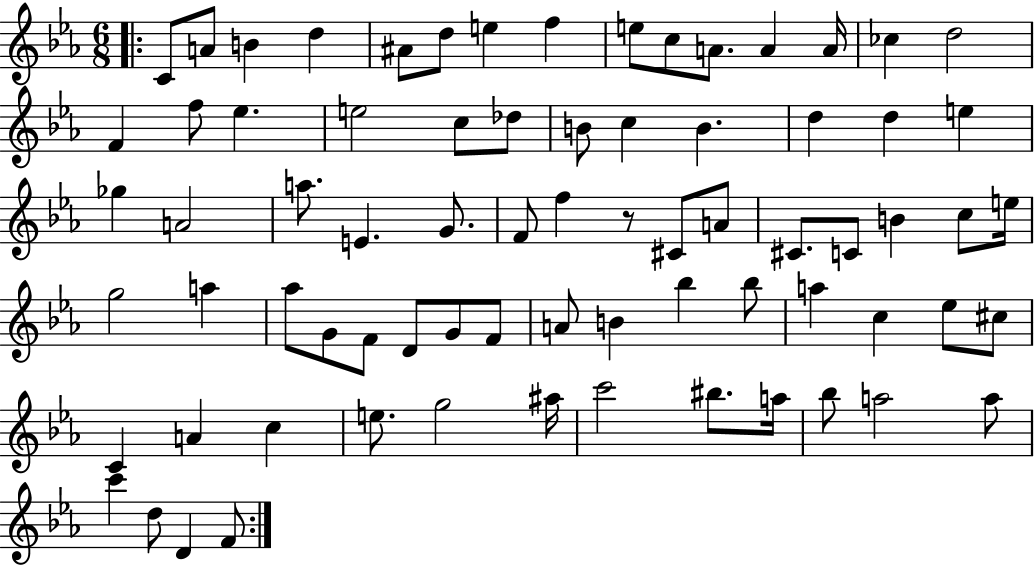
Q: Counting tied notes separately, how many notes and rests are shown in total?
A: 74